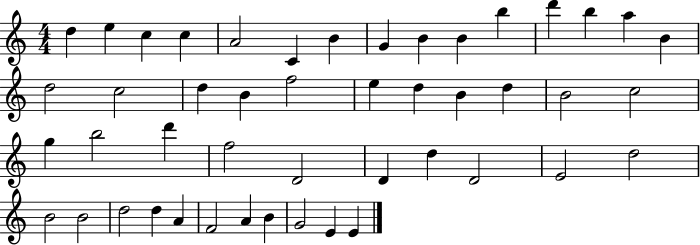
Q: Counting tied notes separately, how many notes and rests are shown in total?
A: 47